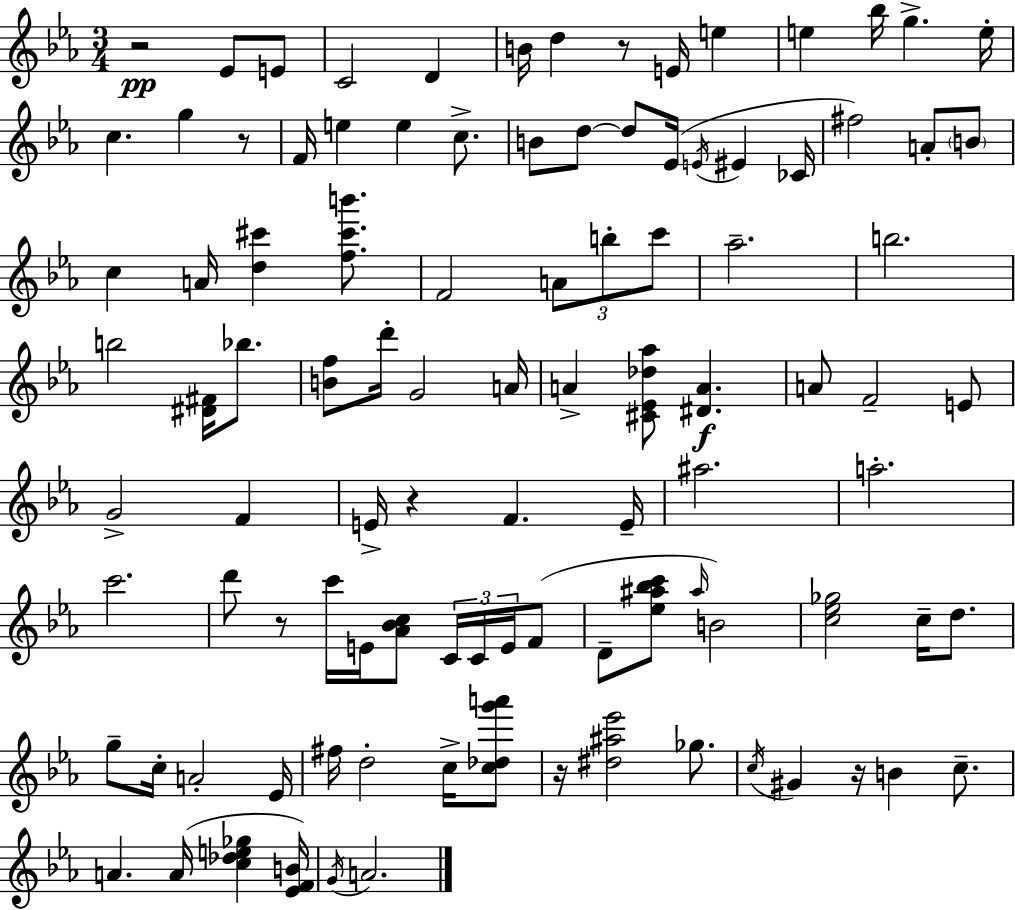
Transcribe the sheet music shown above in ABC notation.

X:1
T:
M:3/4
L:1/8
K:Cm
!pp!z4 E =E | C4 D2 | =B/2 d2 z =E/2 =e2 | =e2 b/2 !accent!g3 .=e/2 |
c3 g2 z | F/2 =e2 =e2 !accent!c3/2 | =B d- d (E/2 {/=E/2} ^E2 _C/2 | ^f4) .=A =B |
c2 =A/2 [d^c']2 [f^c'=b']3/2 | F4 (3=A .=b c' | !tenuto!a6 | =b6 |
=b4 [^D^F]/2 _b3/2 | [=Bf] .d'/2 G4 =A/2 | !accent!=A2 [^CE_d_a] !f![^D=A]3 | =A !tenuto!F4 =E |
!accent!G4 F2 | !accent!=E/2 z2 F3 !tenuto!=E/2 | ^a6 | .=a6 |
c'6 | d' z c'/2 =E/2 [ABc] (3C/2 C/2 =E/2 (F | !tenuto!D [e^abc'] {^a/2} =B4) | [ce_g]4 !tenuto!c/2 d3/2 |
!tenuto!g .c/2 .=A4 E/2 | ^f/2 .d4 !accent!c/2 [c_dg'=a'] | z/2 [^d^ae']4 _g3/2 | {/c/2} ^G2 z/2 =B2 !tenuto!c3/2 |
=A3 (=A/2 [c_d=e_g]2 [_EF=B]/2) | {/G/2} =A6 |]